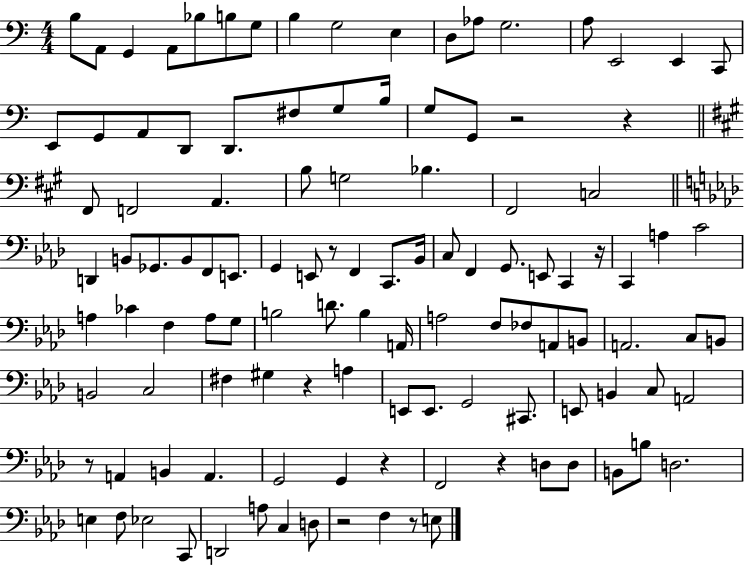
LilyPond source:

{
  \clef bass
  \numericTimeSignature
  \time 4/4
  \key c \major
  b8 a,8 g,4 a,8 bes8 b8 g8 | b4 g2 e4 | d8 aes8 g2. | a8 e,2 e,4 c,8 | \break e,8 g,8 a,8 d,8 d,8. fis8 g8 b16 | g8 g,8 r2 r4 | \bar "||" \break \key a \major fis,8 f,2 a,4. | b8 g2 bes4. | fis,2 c2 | \bar "||" \break \key aes \major d,4 b,8 ges,8. b,8 f,8 e,8. | g,4 e,8 r8 f,4 c,8. bes,16 | c8 f,4 g,8. e,8 c,4 r16 | c,4 a4 c'2 | \break a4 ces'4 f4 a8 g8 | b2 d'8. b4 a,16 | a2 f8 fes8 a,8 b,8 | a,2. c8 b,8 | \break b,2 c2 | fis4 gis4 r4 a4 | e,8 e,8. g,2 cis,8. | e,8 b,4 c8 a,2 | \break r8 a,4 b,4 a,4. | g,2 g,4 r4 | f,2 r4 d8 d8 | b,8 b8 d2. | \break e4 f8 ees2 c,8 | d,2 a8 c4 d8 | r2 f4 r8 e8 | \bar "|."
}